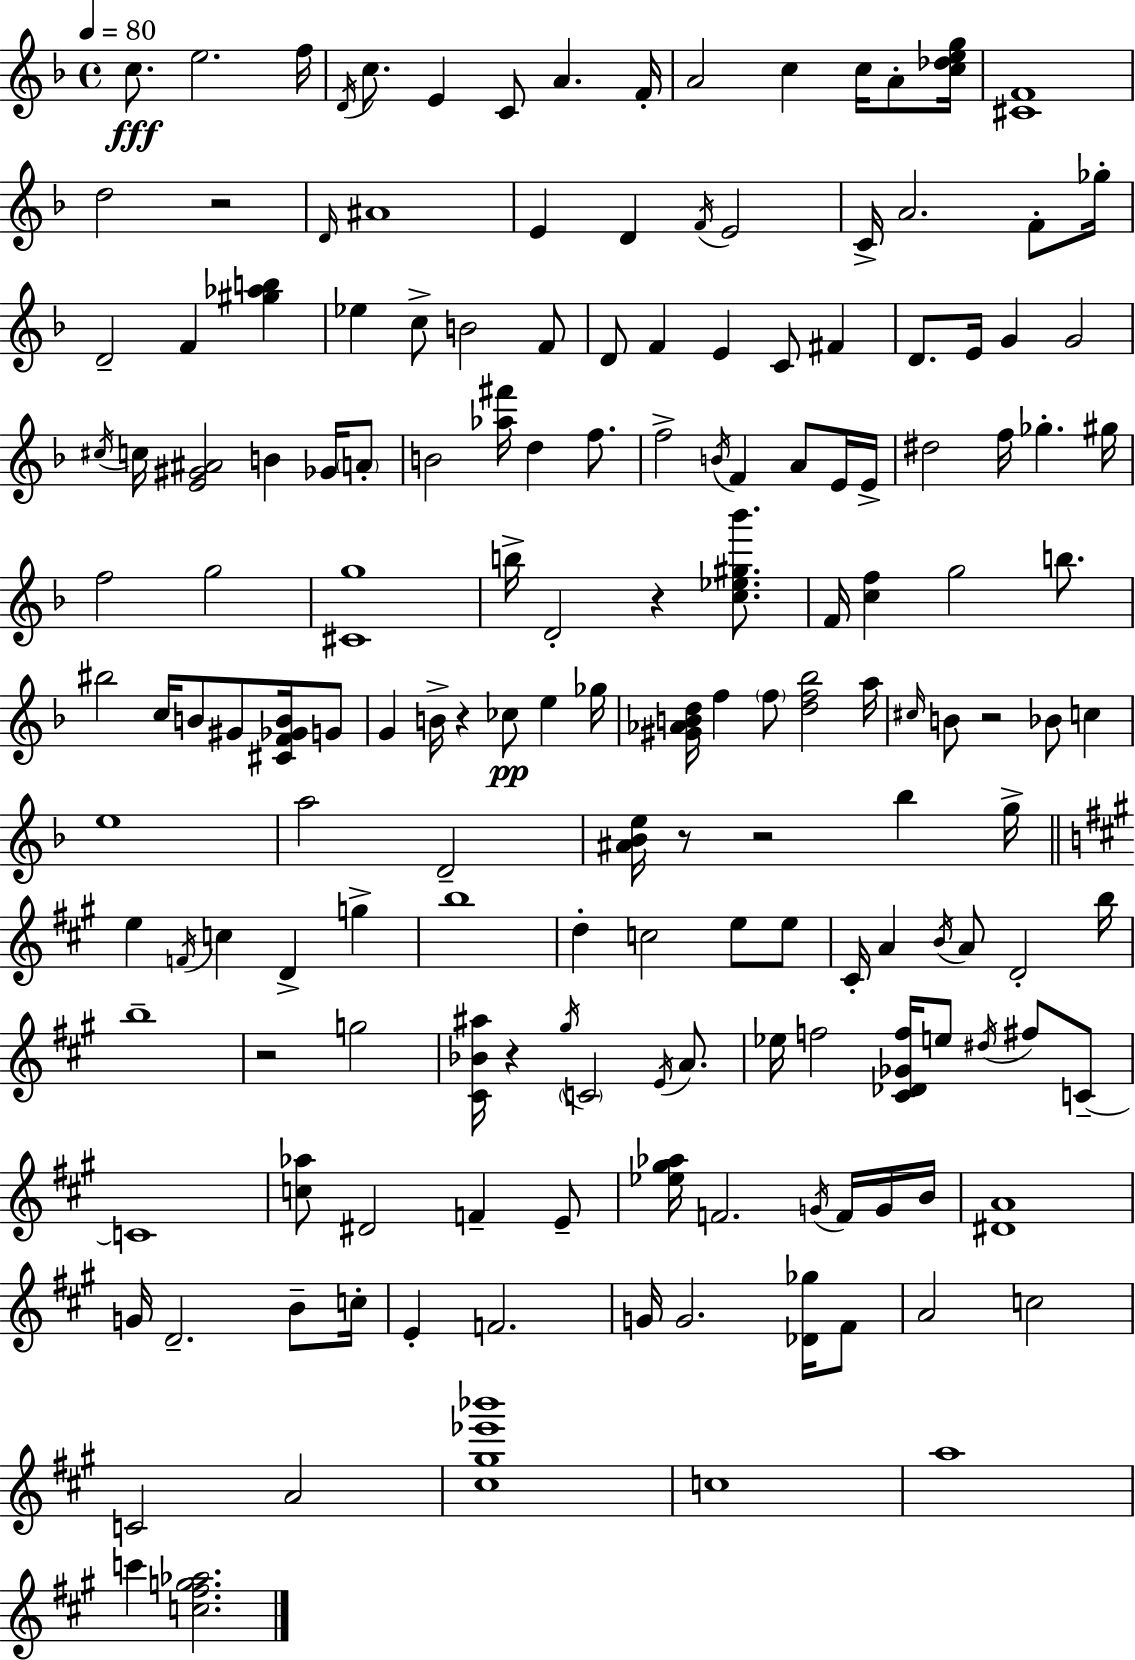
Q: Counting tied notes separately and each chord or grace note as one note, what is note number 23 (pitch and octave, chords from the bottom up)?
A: C4